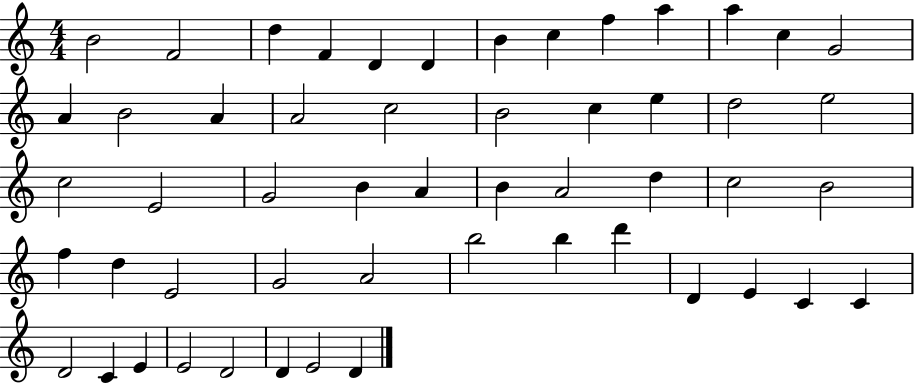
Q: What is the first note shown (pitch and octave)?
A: B4